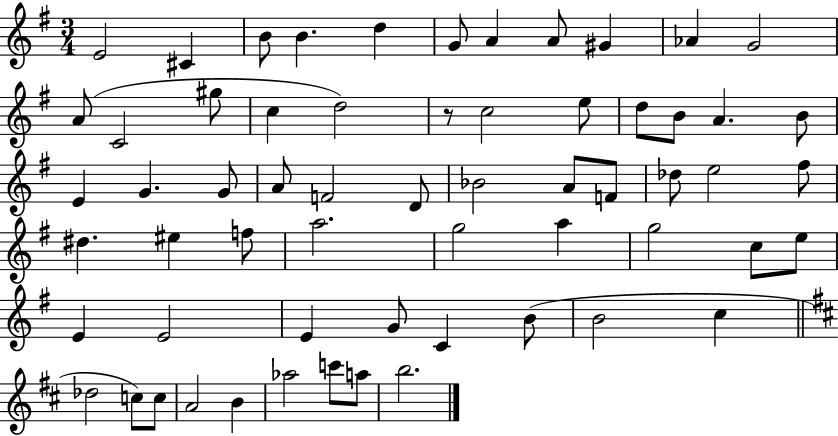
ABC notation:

X:1
T:
M:3/4
L:1/8
K:G
E4 ^C2 | B B3 d2 | G A2 A ^G2 | _A2 G4 |
(A C4 ^g | c2 d4) | z c4 e | d B A3 B |
E2 G3 G | A =F4 D | _B4 A =F | _d e4 f |
^d3 ^e2 =f | a6 | g4 a2 | g4 c e |
E2 E4 | E2 G C2 (B | B4 c2 ||
K:D
_d4 =c) =c | A4 B2 | _a4 =c' =a | b6 |]